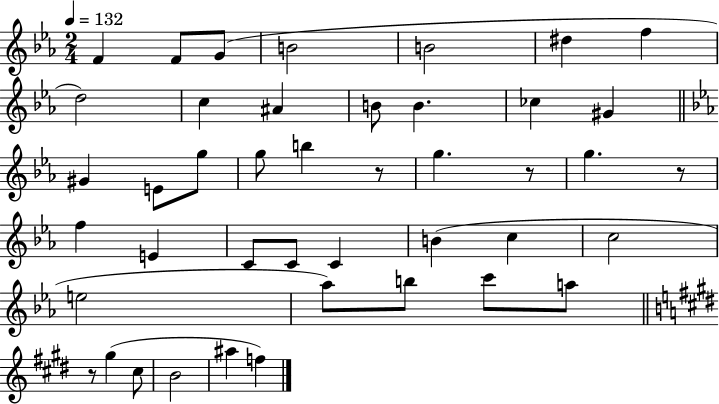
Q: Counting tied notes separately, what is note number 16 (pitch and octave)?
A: E4